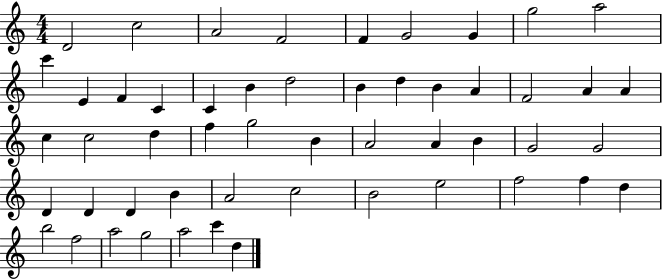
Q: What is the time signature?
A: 4/4